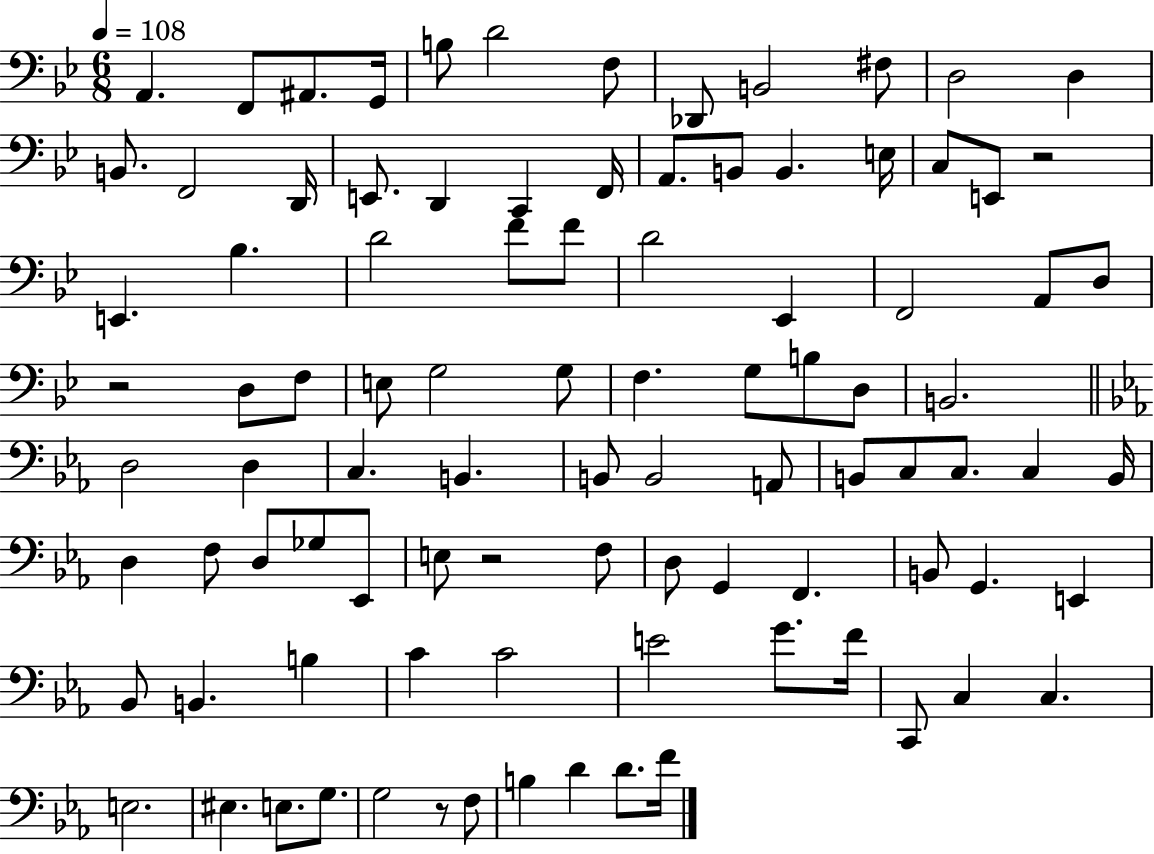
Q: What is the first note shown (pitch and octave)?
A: A2